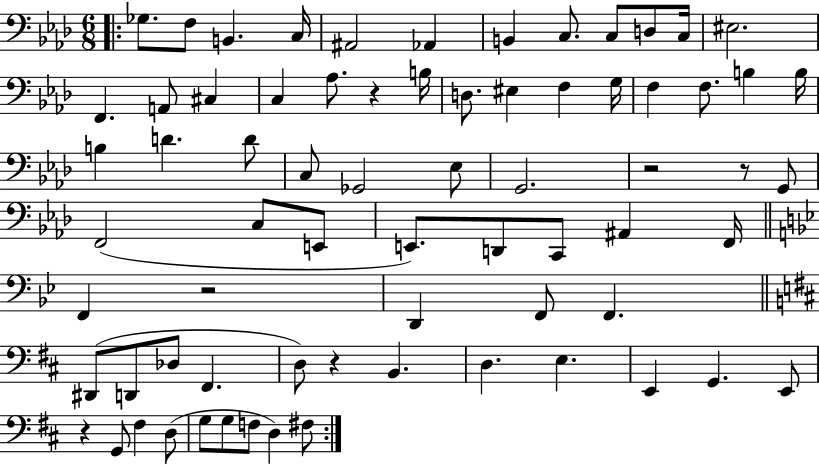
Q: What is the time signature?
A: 6/8